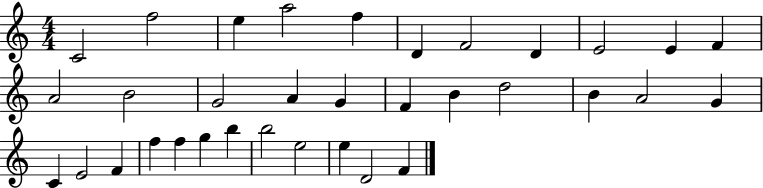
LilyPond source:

{
  \clef treble
  \numericTimeSignature
  \time 4/4
  \key c \major
  c'2 f''2 | e''4 a''2 f''4 | d'4 f'2 d'4 | e'2 e'4 f'4 | \break a'2 b'2 | g'2 a'4 g'4 | f'4 b'4 d''2 | b'4 a'2 g'4 | \break c'4 e'2 f'4 | f''4 f''4 g''4 b''4 | b''2 e''2 | e''4 d'2 f'4 | \break \bar "|."
}